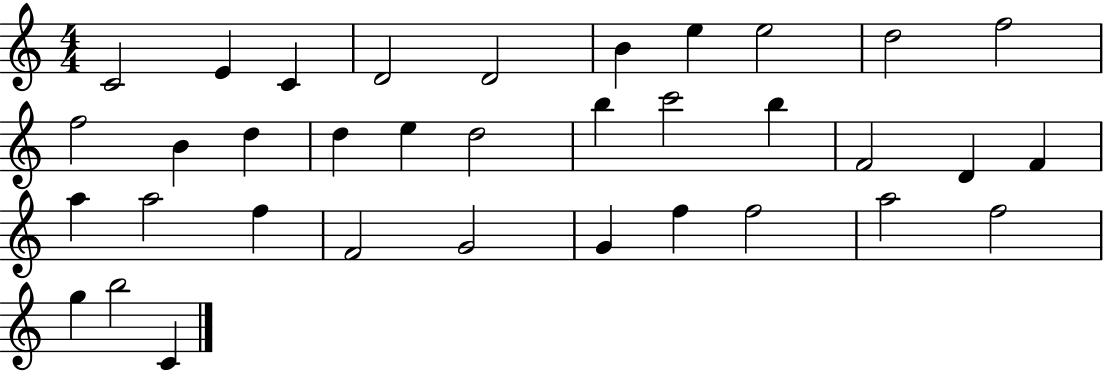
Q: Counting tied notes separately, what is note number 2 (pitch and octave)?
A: E4